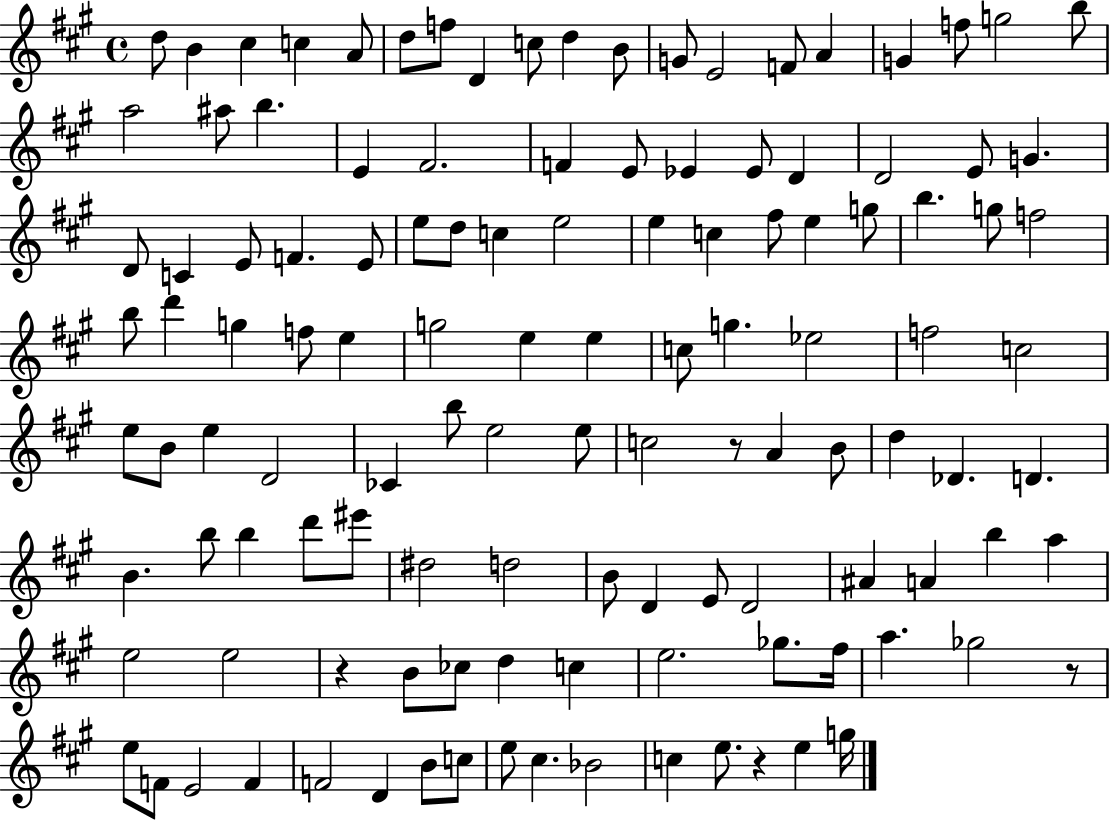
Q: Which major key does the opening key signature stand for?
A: A major